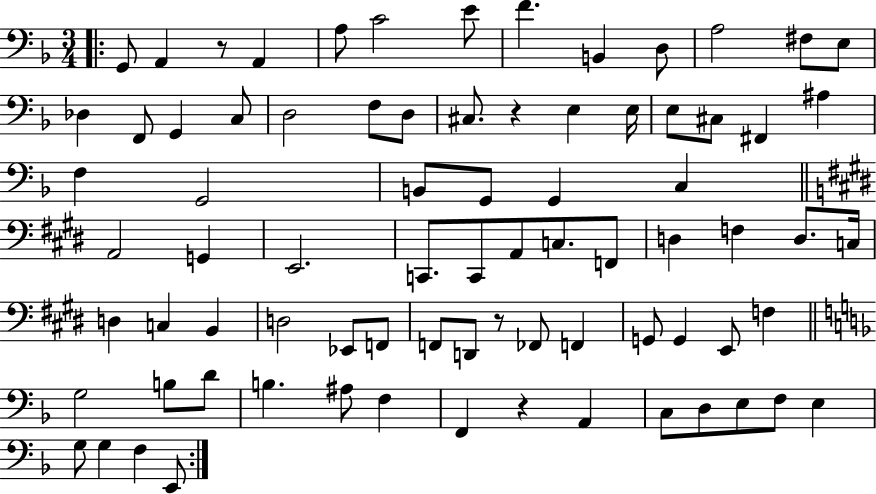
G2/e A2/q R/e A2/q A3/e C4/h E4/e F4/q. B2/q D3/e A3/h F#3/e E3/e Db3/q F2/e G2/q C3/e D3/h F3/e D3/e C#3/e. R/q E3/q E3/s E3/e C#3/e F#2/q A#3/q F3/q G2/h B2/e G2/e G2/q C3/q A2/h G2/q E2/h. C2/e. C2/e A2/e C3/e. F2/e D3/q F3/q D3/e. C3/s D3/q C3/q B2/q D3/h Eb2/e F2/e F2/e D2/e R/e Fb2/e F2/q G2/e G2/q E2/e F3/q G3/h B3/e D4/e B3/q. A#3/e F3/q F2/q R/q A2/q C3/e D3/e E3/e F3/e E3/q G3/e G3/q F3/q E2/e